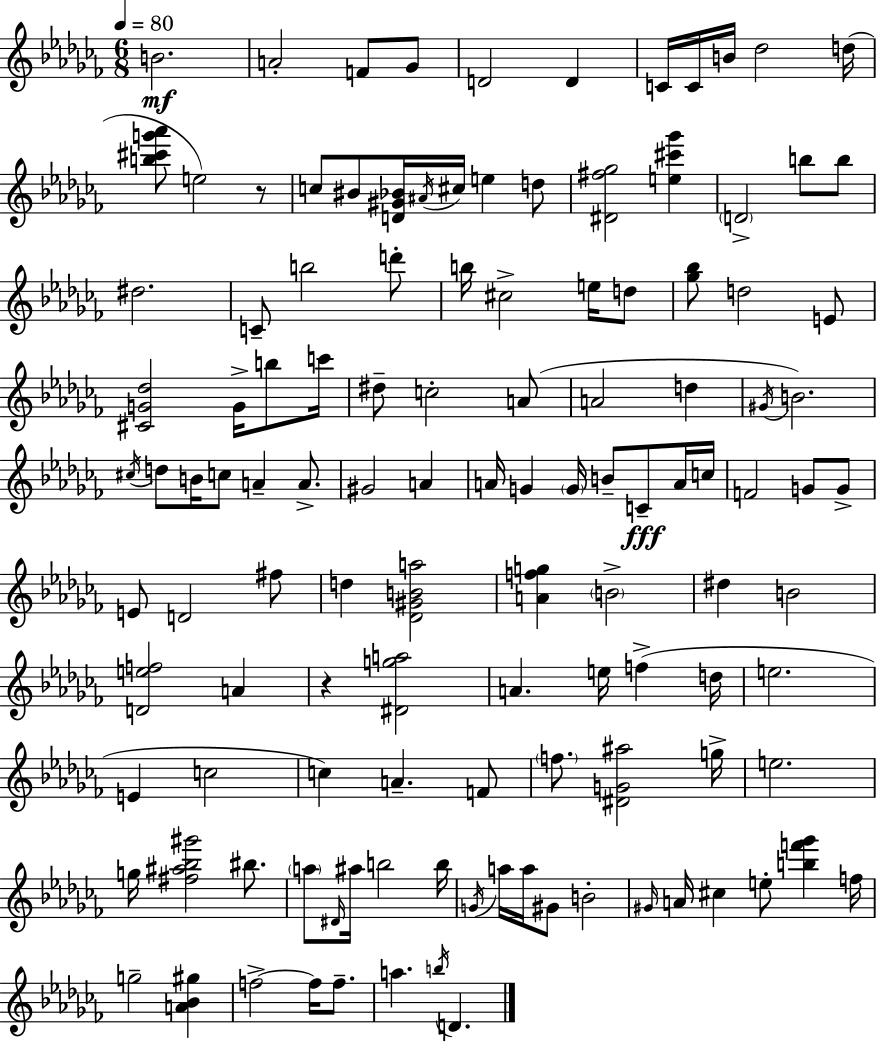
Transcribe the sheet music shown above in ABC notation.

X:1
T:
M:6/8
L:1/8
Q:1/4=80
K:Abm
!mf!=B6 | .=A4 =F G | =D4 =D2 | =C/2 =C/2 =B/2 d4 (=d/2 |
[=b^c'=g'a'] =e4) z | =c ^B [=D^G_B]/2 {/^A/2} ^c/2 =e2 =d | [^D^fg]4 [=e^c'g']2 | !accent!=D4 =b =b |
^d6 | !tenuto!=C =b4 .=d' | =b/2 !accent!^c4 =e/2 =d | [gb] =d4 =E |
[^C=Gd]4 !accent!=G/2 =b =c'/2 | !tenuto!^d .=c4 (=A | =A4 =d2 | {/^G/2} =B6) |
{/^c/2} =d =B/2 =c !tenuto!=A2 !accent!=A3/2 | ^G4 =A2 | =A/2 =G2 =G/2 !tenuto!=B !fff!!tenuto!=C =A/2 =c/2 | =F4 =G !accent!=G |
=E =D4 ^f | =d2 [_D^G=B=a]4 | [=A=f=g]2 !accent!=B4 | ^d2 =B4 |
[=D=e=f]4 =A2 | z2 [^D=g=a]4 | =A3 =e/2 (!accent!=f2 =d/2 | =e6 |
=E2 =c4 | =c2) !tenuto!=A3 =F | =f3/2 [^D=G^a]4 !accent!=g/2 | =e6 |
=g/2 [^f^ab^g']4 ^b3/2 | =a {^D/2} ^a/2 =b4 =b/2 | {/=G/2} =a/2 =a/2 ^G .=B4 | {^G/2} =A/2 ^c2 .=e [=b=f'_g']2 =f/2 |
!tenuto!=g4 [=AB^g]2 | !accent!=f4- =f/2 !tenuto!=f3/2 | =a3 {/=b/2} =D3 |]